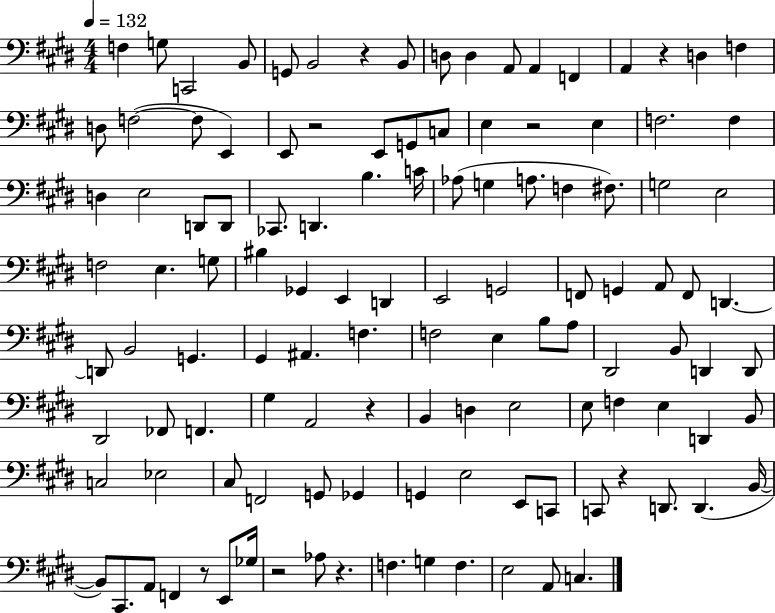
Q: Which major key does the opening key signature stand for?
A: E major